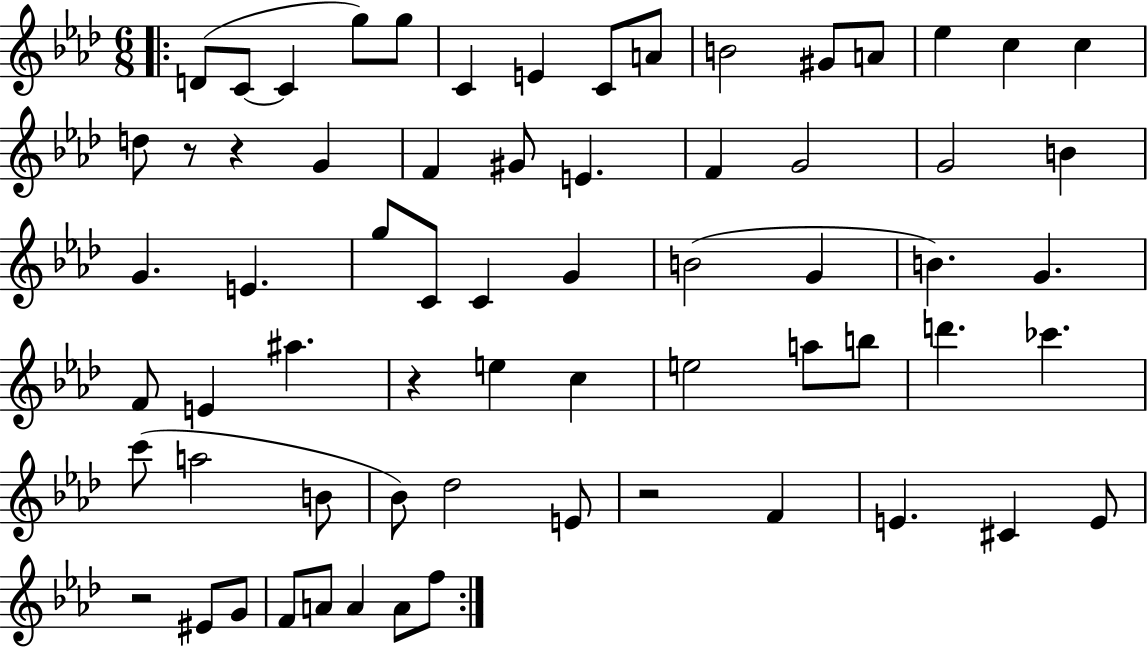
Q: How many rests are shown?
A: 5